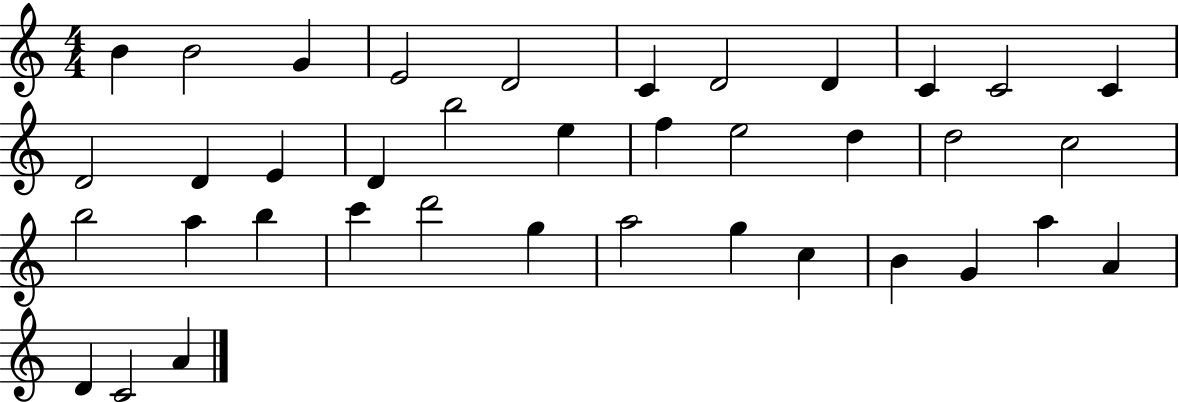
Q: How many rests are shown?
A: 0